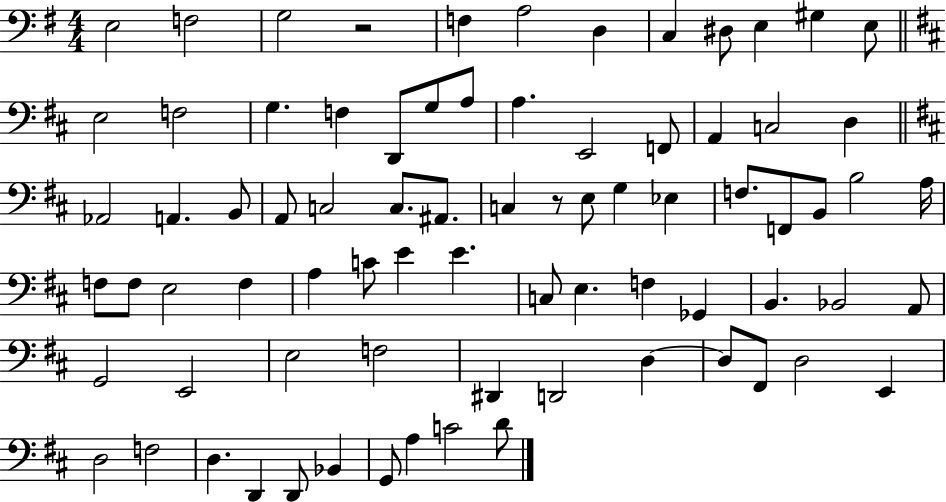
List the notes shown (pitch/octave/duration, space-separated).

E3/h F3/h G3/h R/h F3/q A3/h D3/q C3/q D#3/e E3/q G#3/q E3/e E3/h F3/h G3/q. F3/q D2/e G3/e A3/e A3/q. E2/h F2/e A2/q C3/h D3/q Ab2/h A2/q. B2/e A2/e C3/h C3/e. A#2/e. C3/q R/e E3/e G3/q Eb3/q F3/e. F2/e B2/e B3/h A3/s F3/e F3/e E3/h F3/q A3/q C4/e E4/q E4/q. C3/e E3/q. F3/q Gb2/q B2/q. Bb2/h A2/e G2/h E2/h E3/h F3/h D#2/q D2/h D3/q D3/e F#2/e D3/h E2/q D3/h F3/h D3/q. D2/q D2/e Bb2/q G2/e A3/q C4/h D4/e